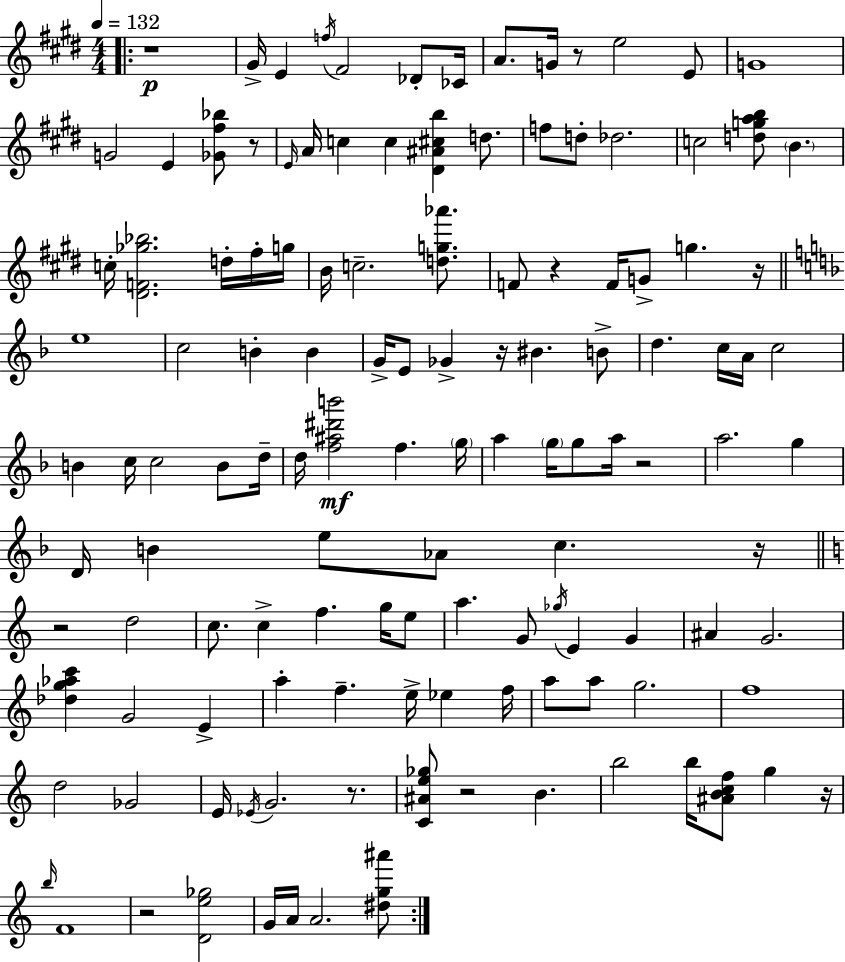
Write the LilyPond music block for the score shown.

{
  \clef treble
  \numericTimeSignature
  \time 4/4
  \key e \major
  \tempo 4 = 132
  \repeat volta 2 { \bar ".|:" r1\p | gis'16-> e'4 \acciaccatura { f''16 } fis'2 des'8-. ces'16 | a'8. g'16 r8 e''2 e'8 | g'1 | \break g'2 e'4 <ges' fis'' bes''>8 r8 | \grace { e'16 } a'16 c''4 c''4 <dis' ais' cis'' b''>4 d''8. | f''8 d''8-. des''2. | c''2 <d'' g'' a'' b''>8 \parenthesize b'4. | \break c''16-. <dis' f' ges'' bes''>2. d''16-. fis''16-. g''16 | b'16 c''2.-- <d'' g'' aes'''>8. | f'8 r4 f'16 g'8-> g''4. r16 | \bar "||" \break \key f \major e''1 | c''2 b'4-. b'4 | g'16-> e'8 ges'4-> r16 bis'4. b'8-> | d''4. c''16 a'16 c''2 | \break b'4 c''16 c''2 b'8 d''16-- | d''16 <f'' ais'' dis''' b'''>2\mf f''4. \parenthesize g''16 | a''4 \parenthesize g''16 g''8 a''16 r2 | a''2. g''4 | \break d'16 b'4 e''8 aes'8 c''4. r16 | \bar "||" \break \key c \major r2 d''2 | c''8. c''4-> f''4. g''16 e''8 | a''4. g'8 \acciaccatura { ges''16 } e'4 g'4 | ais'4 g'2. | \break <des'' g'' aes'' c'''>4 g'2 e'4-> | a''4-. f''4.-- e''16-> ees''4 f''16 | a''8 a''8 g''2. | f''1 | \break d''2 ges'2 | e'16 \acciaccatura { ees'16 } g'2. r8. | <c' ais' e'' ges''>8 r2 b'4. | b''2 b''16 <ais' b' c'' f''>8 g''4 r16 | \break \grace { b''16 } f'1 | r2 <d' e'' ges''>2 | g'16 a'16 a'2. <dis'' g'' ais'''>8 | }
}